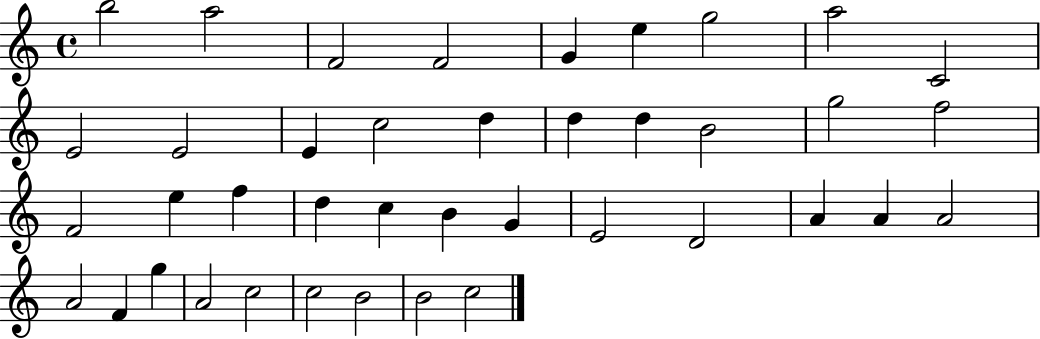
B5/h A5/h F4/h F4/h G4/q E5/q G5/h A5/h C4/h E4/h E4/h E4/q C5/h D5/q D5/q D5/q B4/h G5/h F5/h F4/h E5/q F5/q D5/q C5/q B4/q G4/q E4/h D4/h A4/q A4/q A4/h A4/h F4/q G5/q A4/h C5/h C5/h B4/h B4/h C5/h